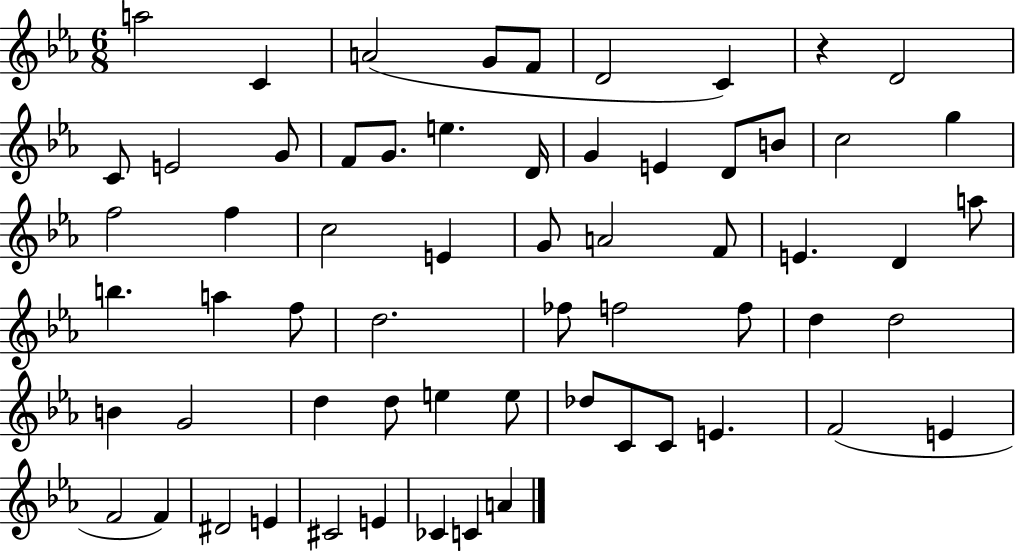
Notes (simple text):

A5/h C4/q A4/h G4/e F4/e D4/h C4/q R/q D4/h C4/e E4/h G4/e F4/e G4/e. E5/q. D4/s G4/q E4/q D4/e B4/e C5/h G5/q F5/h F5/q C5/h E4/q G4/e A4/h F4/e E4/q. D4/q A5/e B5/q. A5/q F5/e D5/h. Fb5/e F5/h F5/e D5/q D5/h B4/q G4/h D5/q D5/e E5/q E5/e Db5/e C4/e C4/e E4/q. F4/h E4/q F4/h F4/q D#4/h E4/q C#4/h E4/q Cb4/q C4/q A4/q